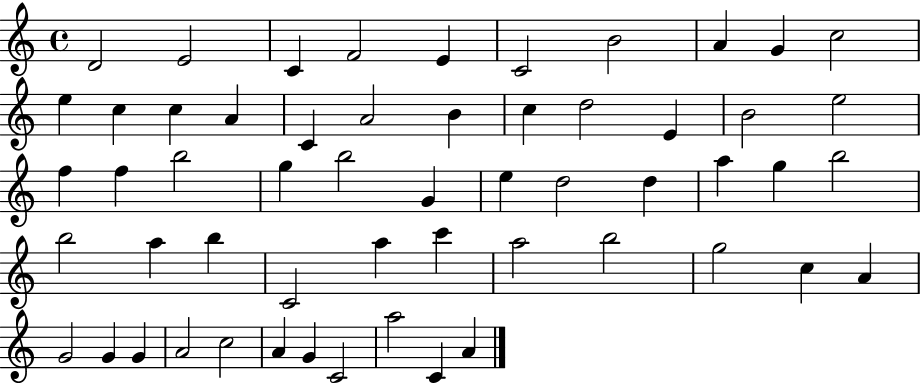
{
  \clef treble
  \time 4/4
  \defaultTimeSignature
  \key c \major
  d'2 e'2 | c'4 f'2 e'4 | c'2 b'2 | a'4 g'4 c''2 | \break e''4 c''4 c''4 a'4 | c'4 a'2 b'4 | c''4 d''2 e'4 | b'2 e''2 | \break f''4 f''4 b''2 | g''4 b''2 g'4 | e''4 d''2 d''4 | a''4 g''4 b''2 | \break b''2 a''4 b''4 | c'2 a''4 c'''4 | a''2 b''2 | g''2 c''4 a'4 | \break g'2 g'4 g'4 | a'2 c''2 | a'4 g'4 c'2 | a''2 c'4 a'4 | \break \bar "|."
}